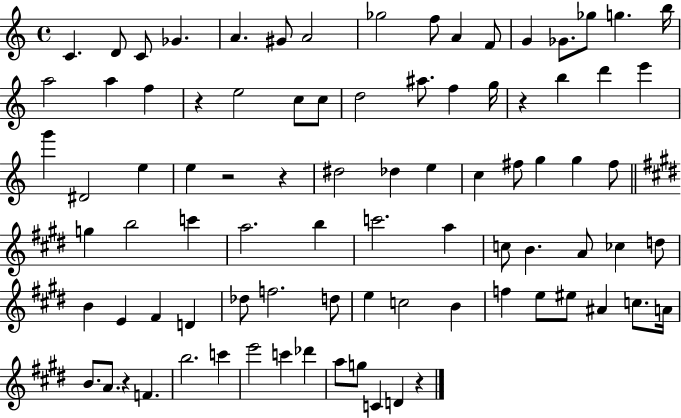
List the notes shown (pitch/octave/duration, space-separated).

C4/q. D4/e C4/e Gb4/q. A4/q. G#4/e A4/h Gb5/h F5/e A4/q F4/e G4/q Gb4/e. Gb5/e G5/q. B5/s A5/h A5/q F5/q R/q E5/h C5/e C5/e D5/h A#5/e. F5/q G5/s R/q B5/q D6/q E6/q G6/q D#4/h E5/q E5/q R/h R/q D#5/h Db5/q E5/q C5/q F#5/e G5/q G5/q F#5/e G5/q B5/h C6/q A5/h. B5/q C6/h. A5/q C5/e B4/q. A4/e Cb5/q D5/e B4/q E4/q F#4/q D4/q Db5/e F5/h. D5/e E5/q C5/h B4/q F5/q E5/e E#5/e A#4/q C5/e. A4/s B4/e. A4/e. R/q F4/q. B5/h. C6/q E6/h C6/q Db6/q A5/e G5/e C4/q D4/q R/q